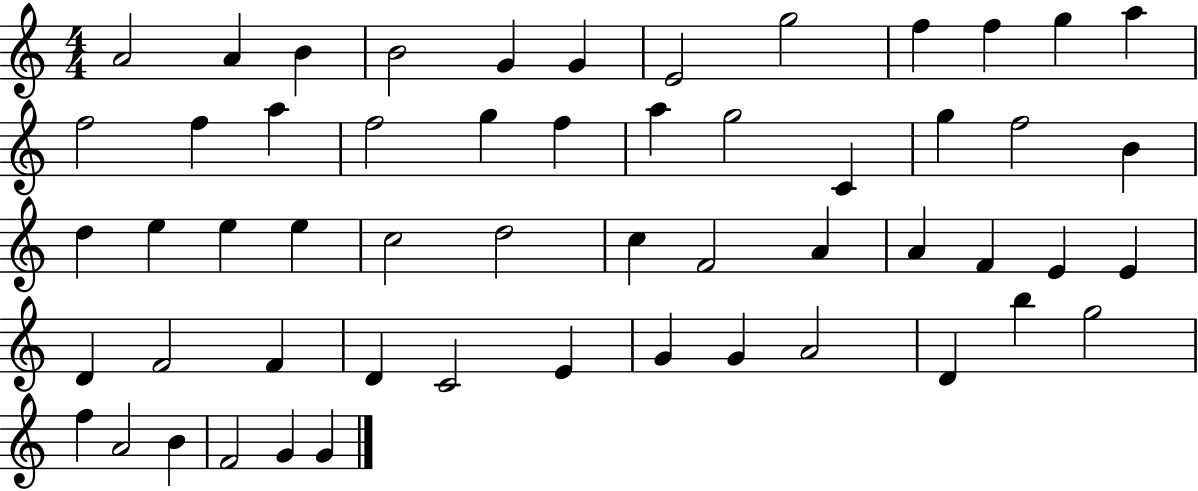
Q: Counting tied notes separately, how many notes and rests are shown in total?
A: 55